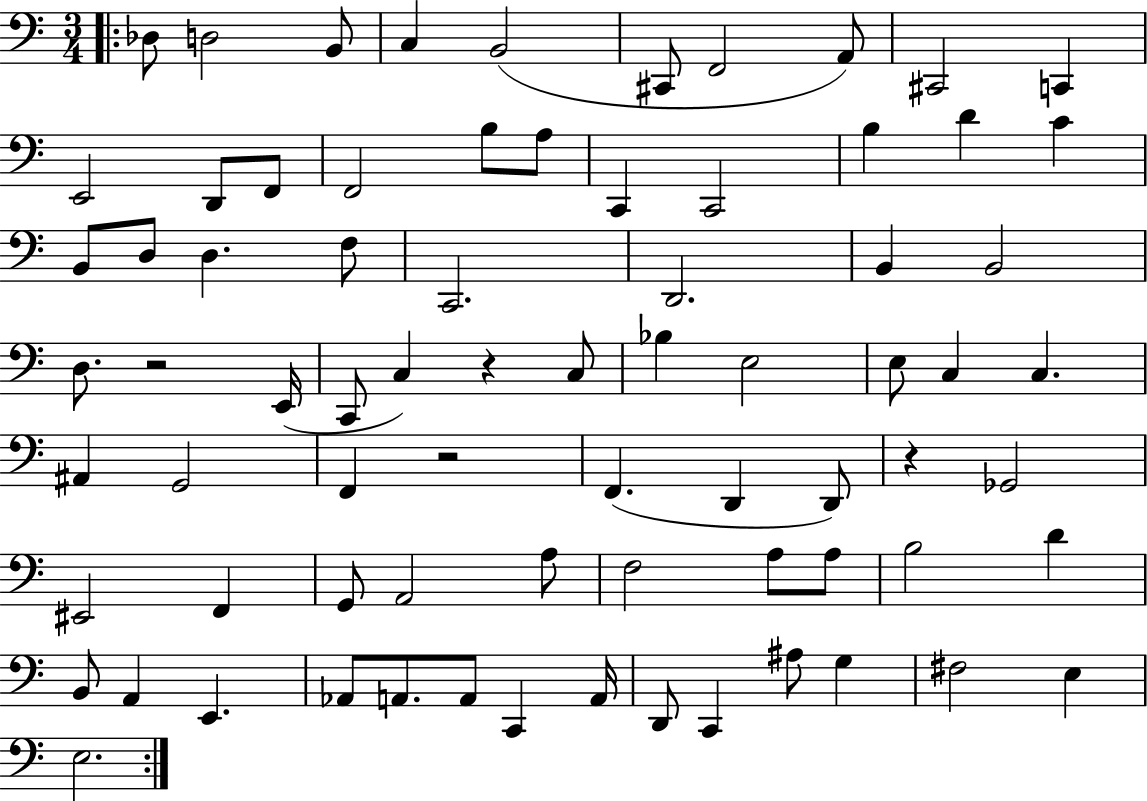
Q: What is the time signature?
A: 3/4